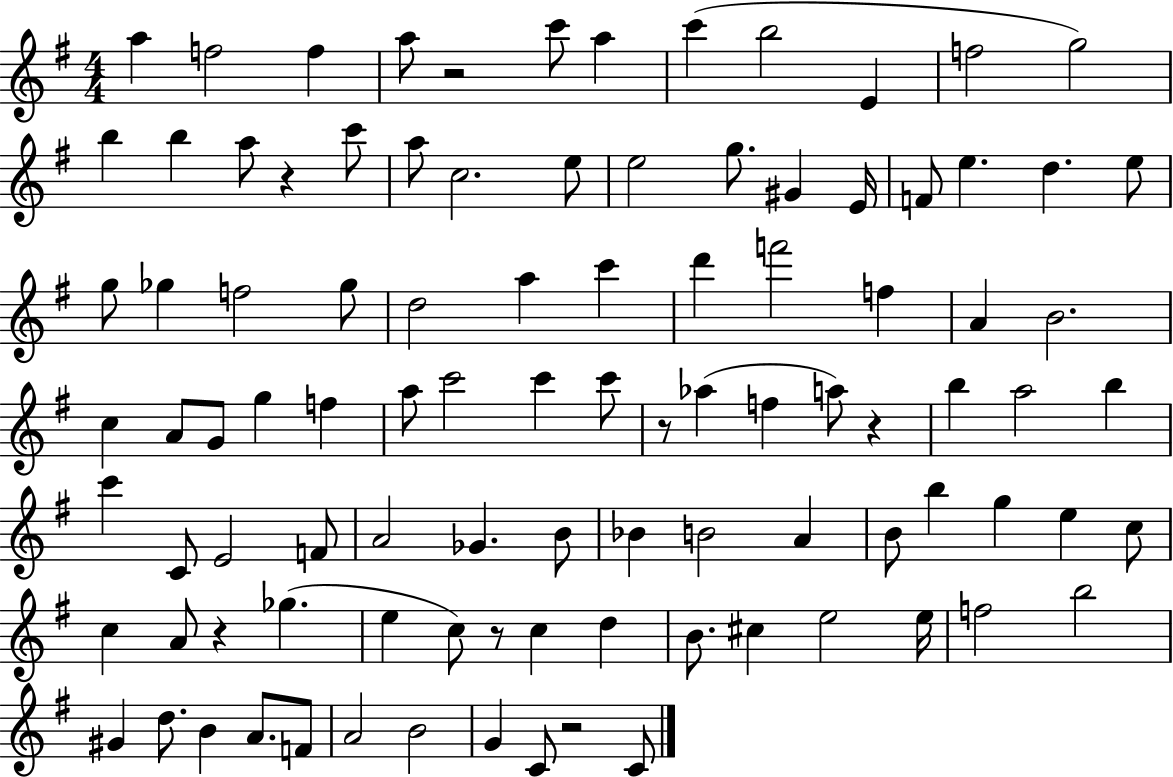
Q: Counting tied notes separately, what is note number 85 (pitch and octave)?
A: A4